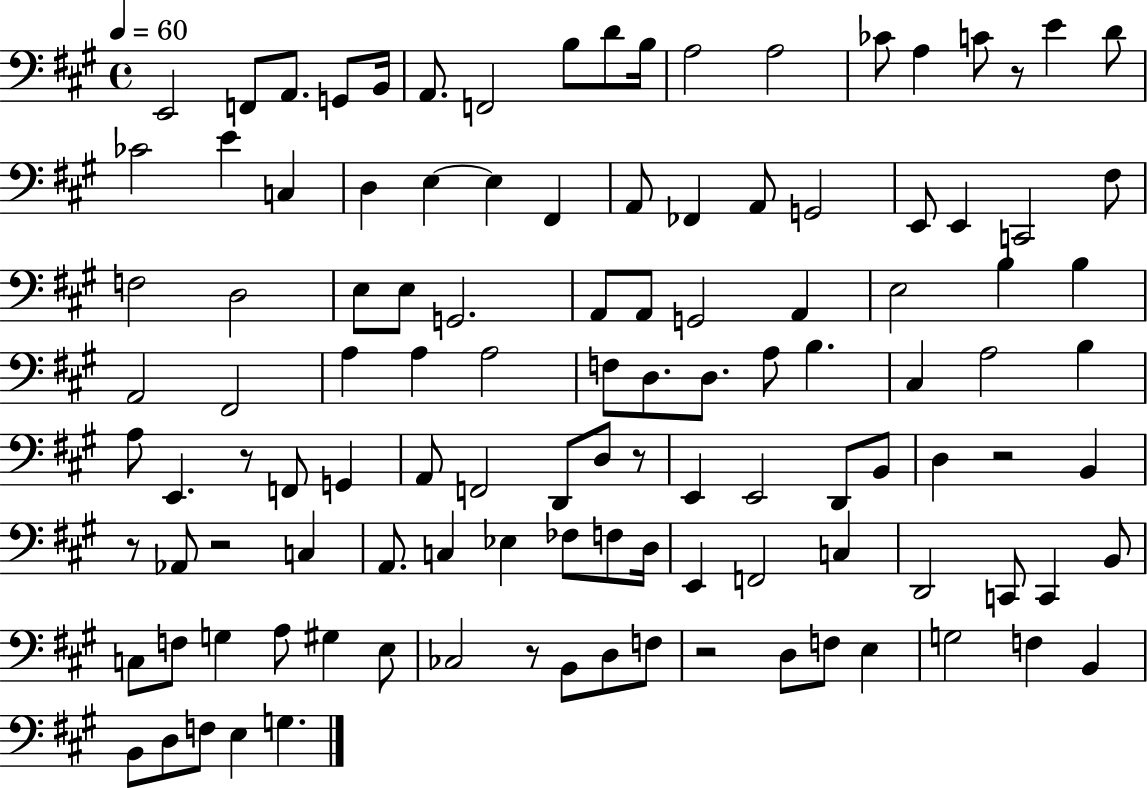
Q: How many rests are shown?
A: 8